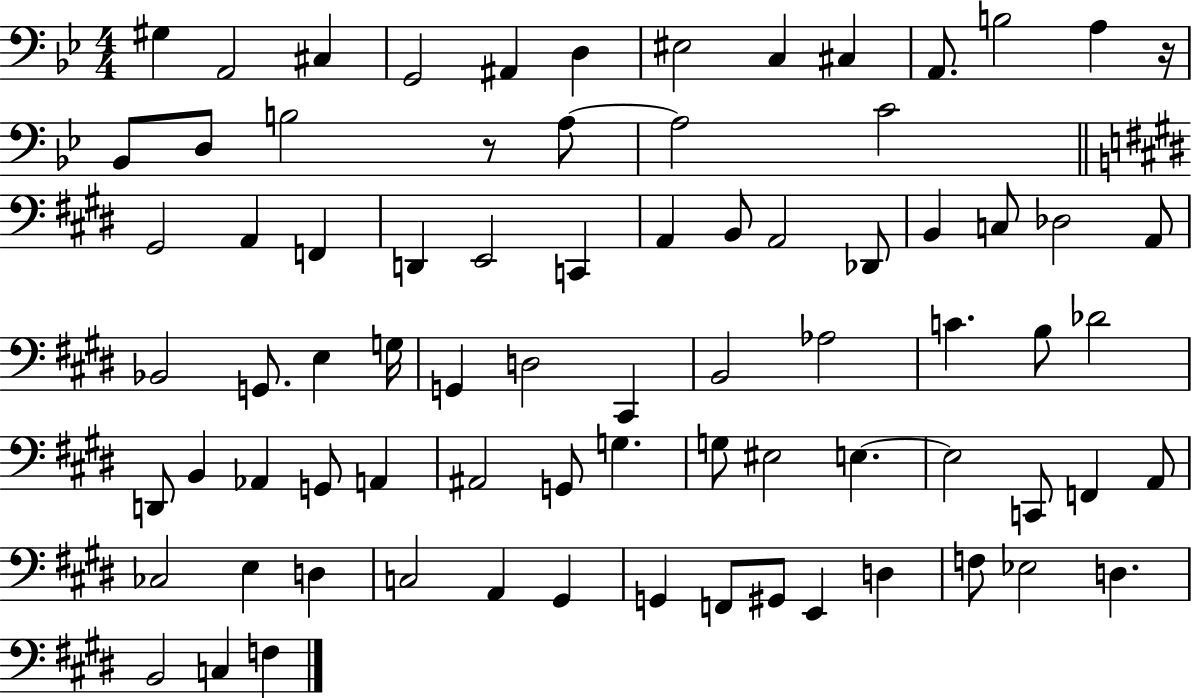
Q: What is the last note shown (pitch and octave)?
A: F3